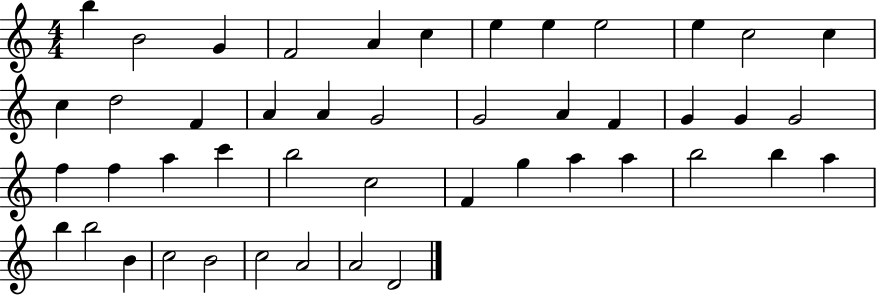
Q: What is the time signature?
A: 4/4